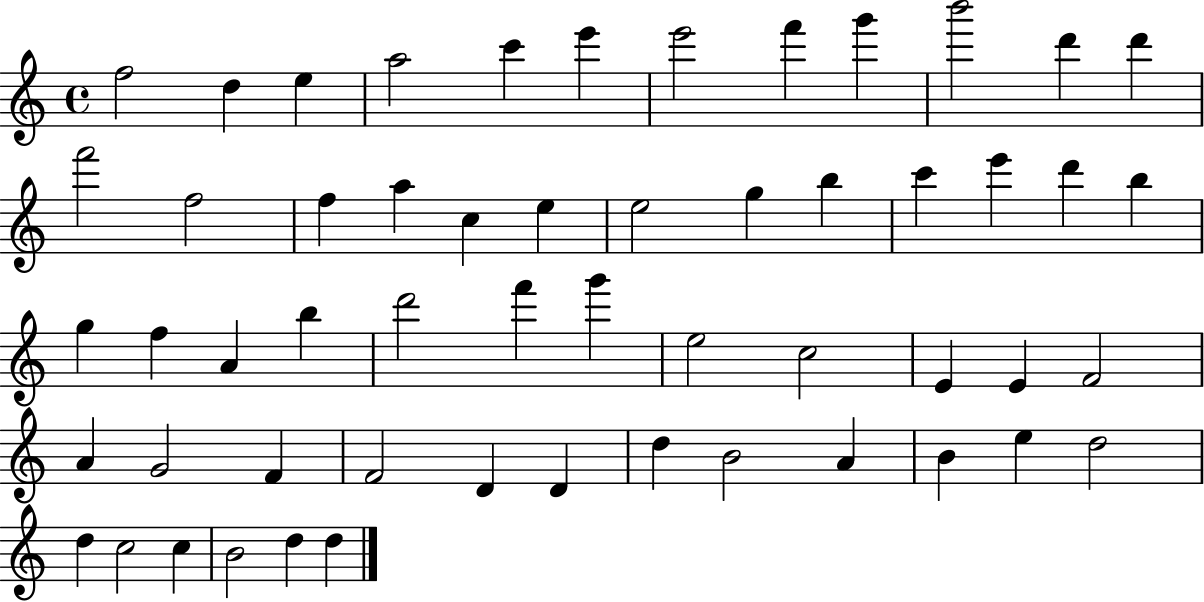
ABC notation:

X:1
T:
M:C
L:1/8
K:C
f4 d2 e2 | a4 c'2 e'2 | e'4 f'2 g'2 | b'4 d'2 d'2 |
f'4 f4 | f2 a2 c2 e2 | e4 g2 b2 | c'2 e'2 d'2 b2 |
g2 f2 A2 b2 | d'4 f'2 g'2 | e4 c4 | E2 E2 F4 |
A2 G4 F2 | F4 D2 D2 | d2 B4 A2 | B2 e2 d4 |
d2 c4 c2 | B4 d2 d2 |]